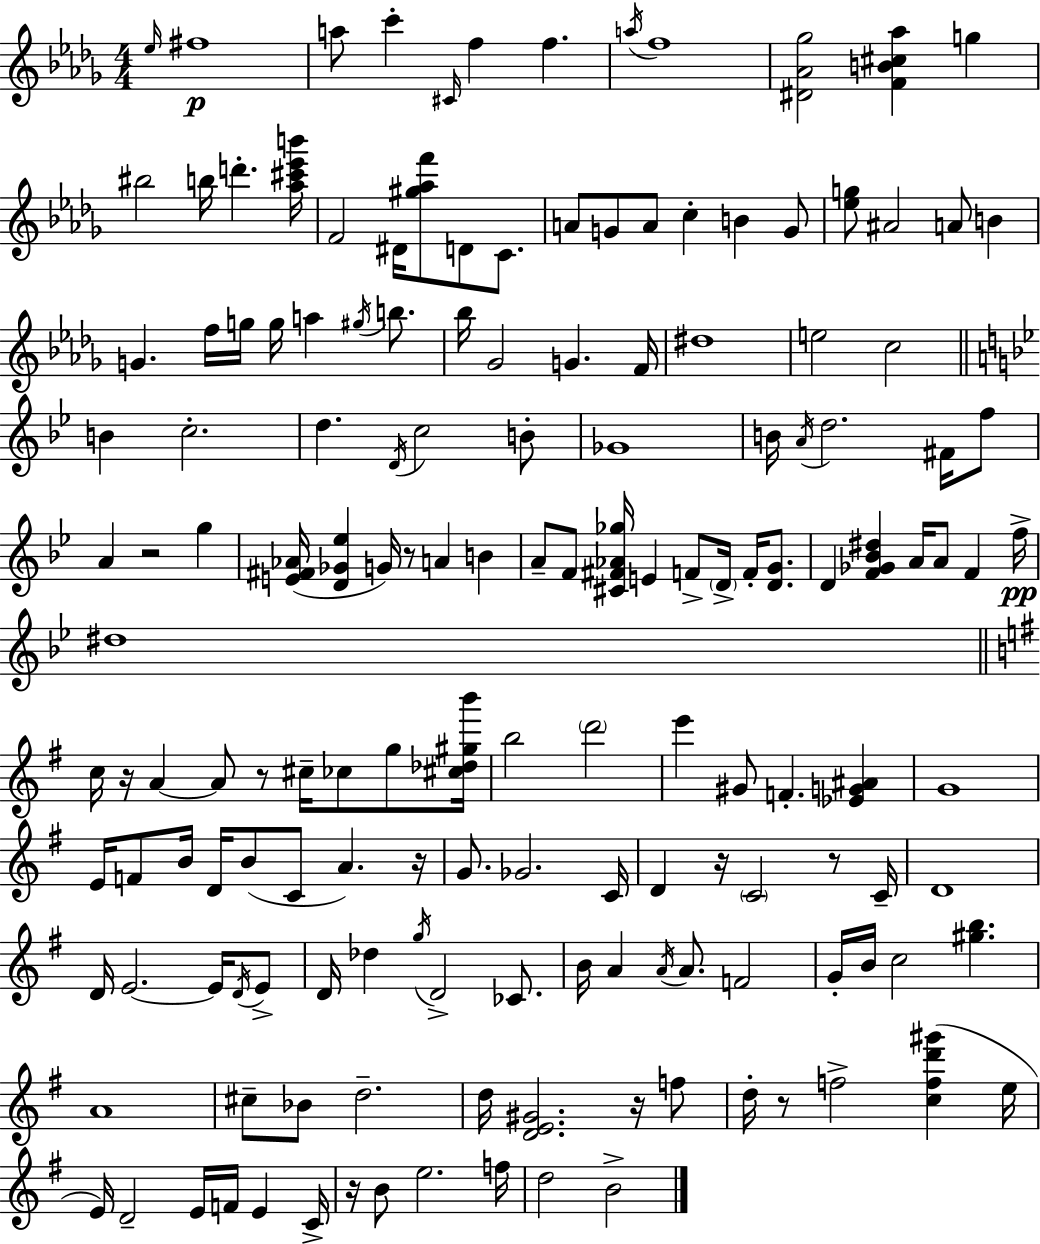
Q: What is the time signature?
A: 4/4